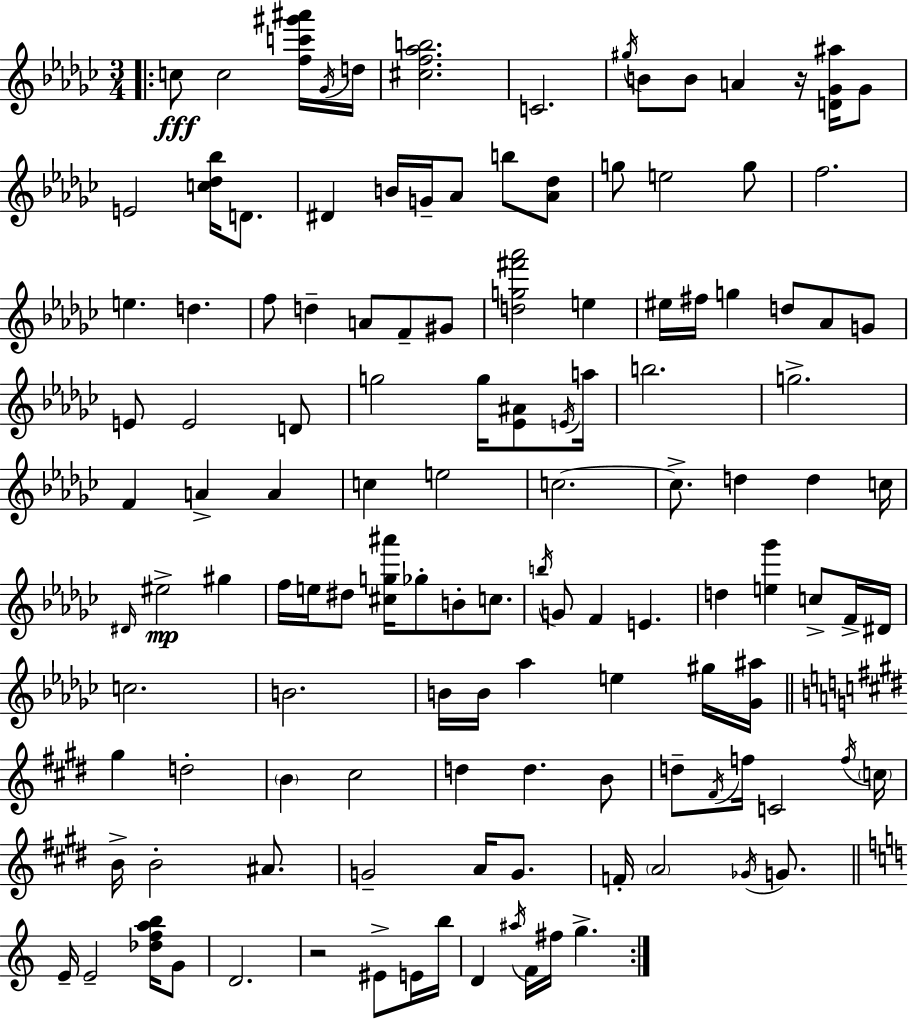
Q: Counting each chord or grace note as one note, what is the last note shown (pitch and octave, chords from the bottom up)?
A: G5